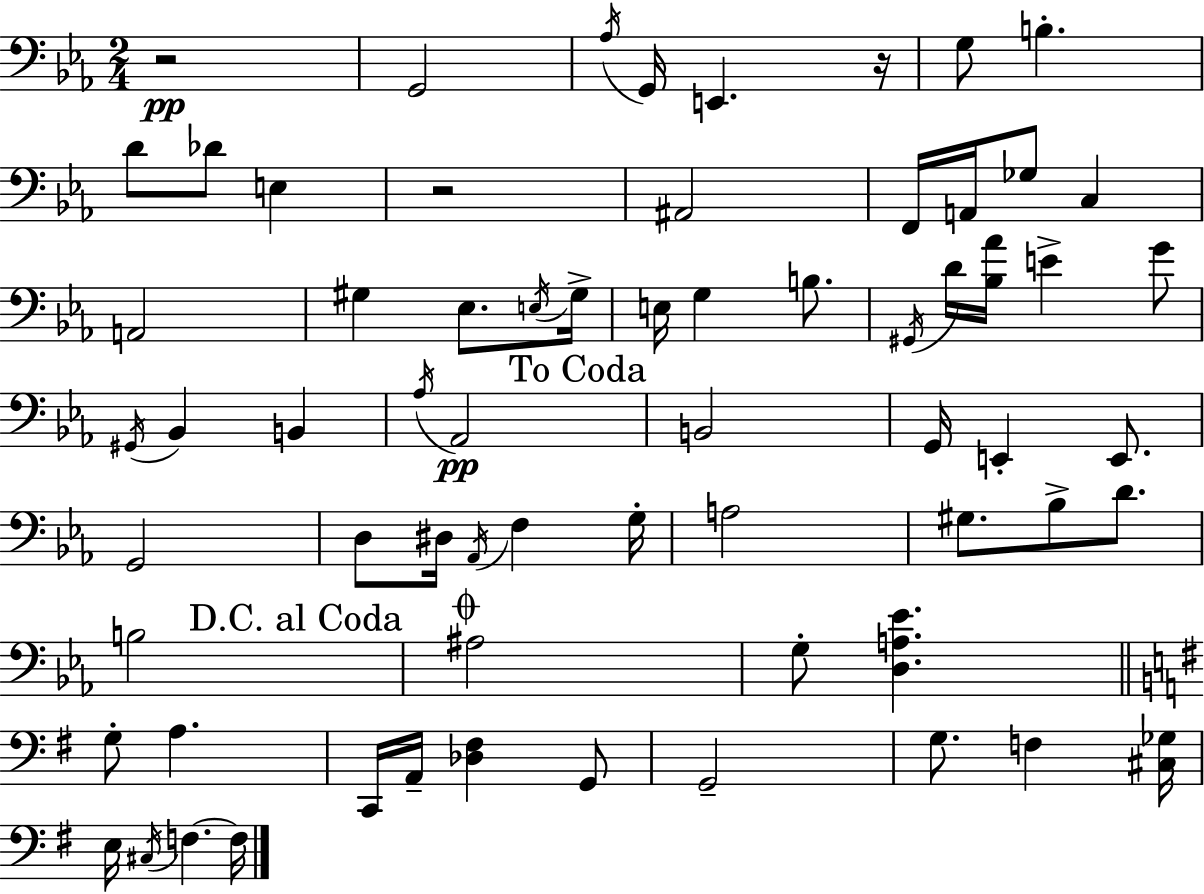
{
  \clef bass
  \numericTimeSignature
  \time 2/4
  \key c \minor
  r2\pp | g,2 | \acciaccatura { aes16 } g,16 e,4. r16 | g8 b4.-. | \break d'8 des'8 e4 | r2 | ais,2 | f,16 a,16 ges8 c4 | \break a,2 | gis4 ees8. \acciaccatura { e16 } gis16-> | e16 g4 b8. | \acciaccatura { gis,16 } d'16 <bes aes'>16 e'4-> g'8 | \break \acciaccatura { gis,16 } bes,4 b,4 | \acciaccatura { aes16 }\pp aes,2 | \once \override Score.RehearsalMark.break-visibility = #begin-of-line-invisible \once \override Score.RehearsalMark.self-alignment-X = #RIGHT \mark "To Coda" b,2 | g,16 e,4-. e,8. | \break g,2 | d8 dis16 \acciaccatura { aes,16 } f4 g16-. | a2 | gis8. bes8-> d'8. | \break b2 | \once \override Score.RehearsalMark.break-visibility = #begin-of-line-invisible \once \override Score.RehearsalMark.self-alignment-X = #RIGHT \mark "D.C. al Coda" <>^\markup { \musicglyph "scripts.coda" } ais2 | g8-. <d a ees'>4. | \bar "||" \break \key g \major g8-. a4. | c,16 a,16-- <des fis>4 g,8 | g,2-- | g8. f4 <cis ges>16 | \break e16 \acciaccatura { cis16 } f4.~ f16 | \bar "|."
}